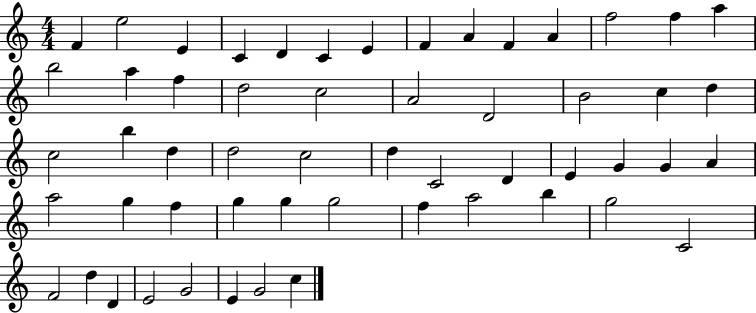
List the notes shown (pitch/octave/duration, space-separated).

F4/q E5/h E4/q C4/q D4/q C4/q E4/q F4/q A4/q F4/q A4/q F5/h F5/q A5/q B5/h A5/q F5/q D5/h C5/h A4/h D4/h B4/h C5/q D5/q C5/h B5/q D5/q D5/h C5/h D5/q C4/h D4/q E4/q G4/q G4/q A4/q A5/h G5/q F5/q G5/q G5/q G5/h F5/q A5/h B5/q G5/h C4/h F4/h D5/q D4/q E4/h G4/h E4/q G4/h C5/q